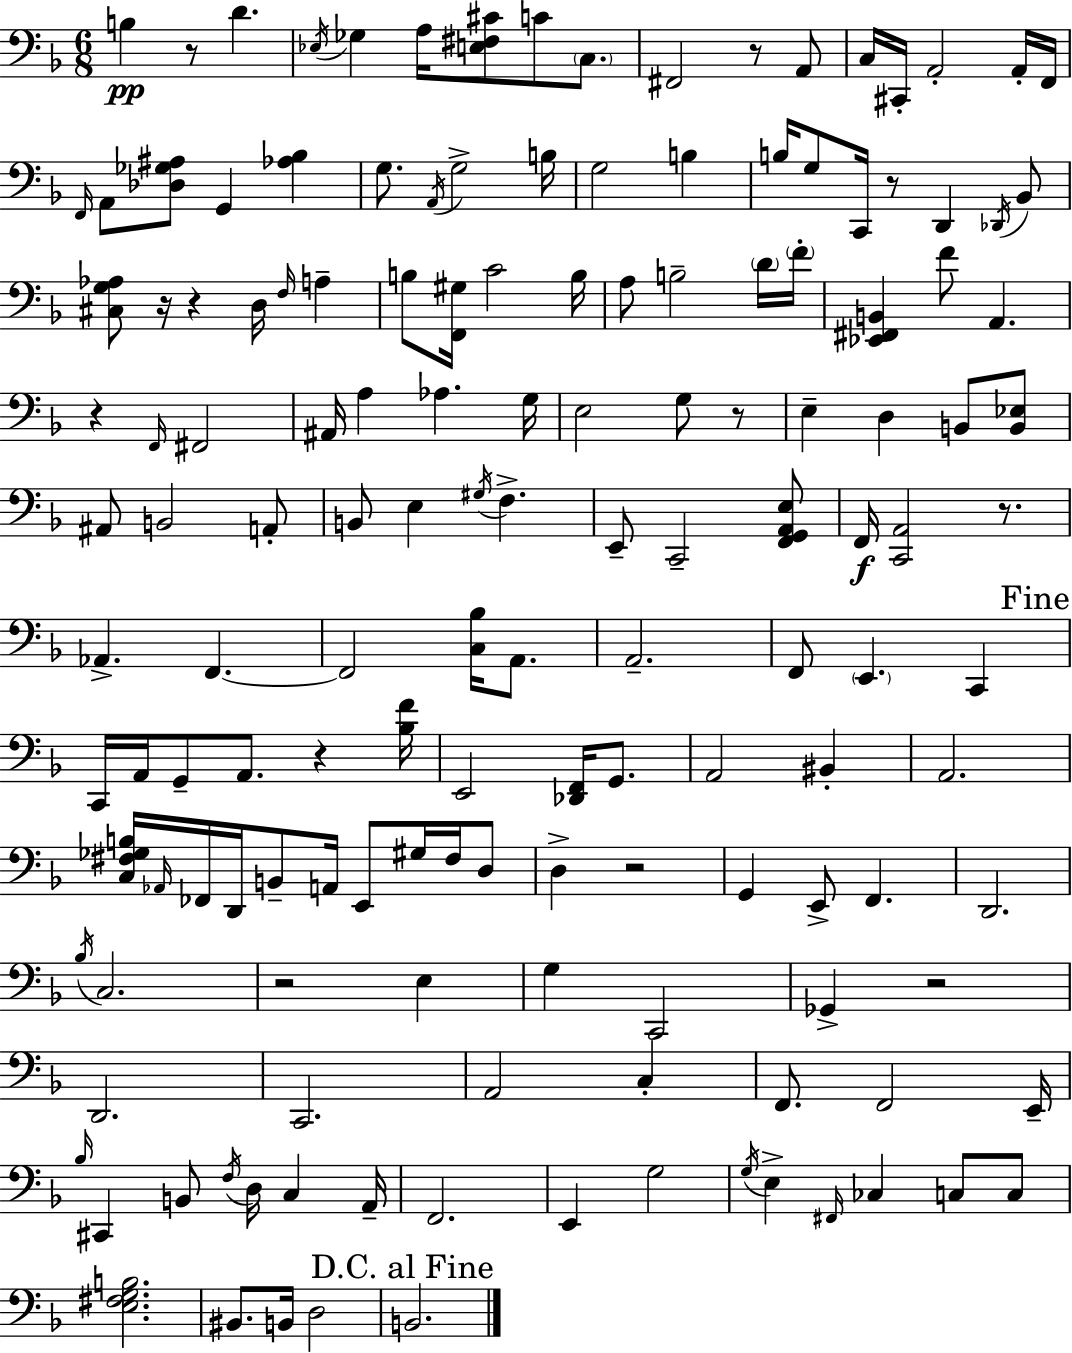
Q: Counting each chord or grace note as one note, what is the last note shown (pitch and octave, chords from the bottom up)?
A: B2